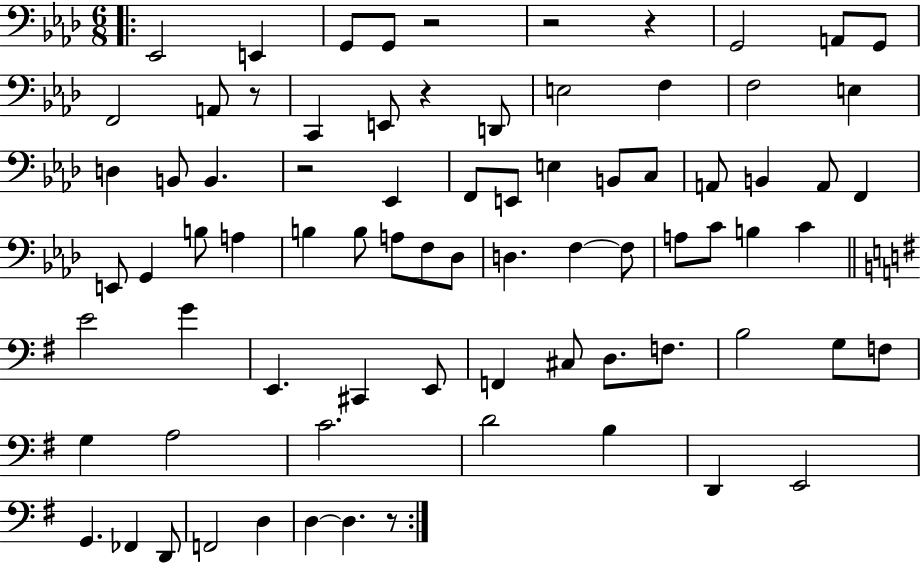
Eb2/h E2/q G2/e G2/e R/h R/h R/q G2/h A2/e G2/e F2/h A2/e R/e C2/q E2/e R/q D2/e E3/h F3/q F3/h E3/q D3/q B2/e B2/q. R/h Eb2/q F2/e E2/e E3/q B2/e C3/e A2/e B2/q A2/e F2/q E2/e G2/q B3/e A3/q B3/q B3/e A3/e F3/e Db3/e D3/q. F3/q F3/e A3/e C4/e B3/q C4/q E4/h G4/q E2/q. C#2/q E2/e F2/q C#3/e D3/e. F3/e. B3/h G3/e F3/e G3/q A3/h C4/h. D4/h B3/q D2/q E2/h G2/q. Fb2/q D2/e F2/h D3/q D3/q D3/q. R/e